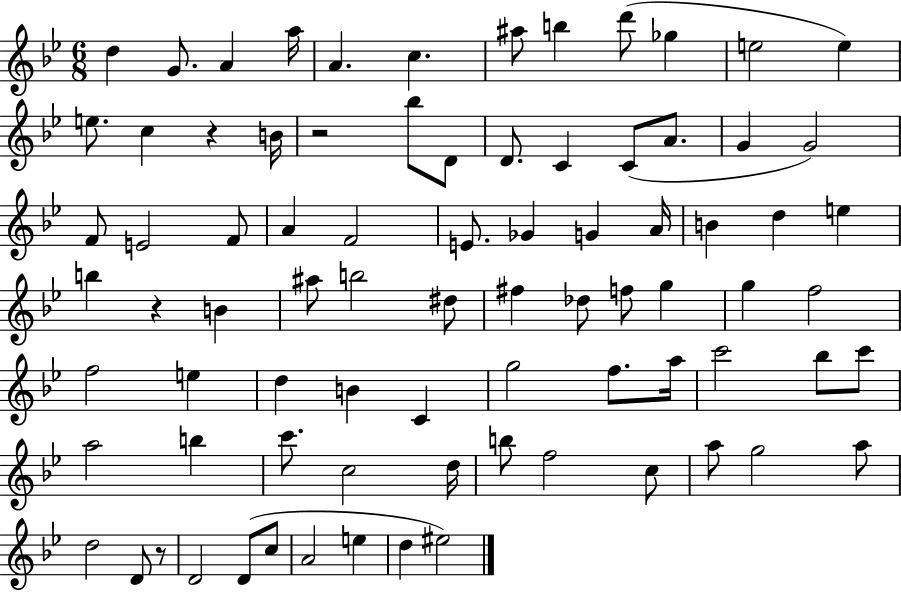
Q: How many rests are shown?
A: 4